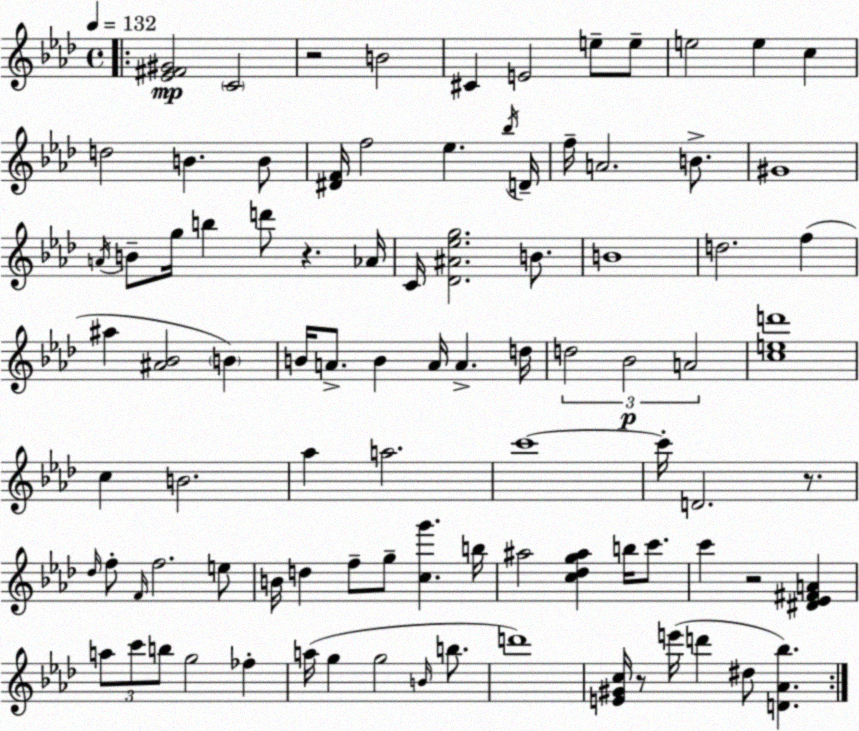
X:1
T:
M:C
L:1/8
Q:1/4=132
K:Ab
|: !mp![E^F^G]4 C4 | z4 =B4 | ^C2 =E4 !tenuto!=e !tenuto!=e | =e4 =e2 c2 |
=d4 =B3 =B | [^DF]/2 f4 e3 {/b/2} !tenuto!=D/2 | !tenuto!f/2 =A6 !accent!=B3/2 | ^G8 |
{/=A/2} !tenuto!=B g/2 =b2 =d' z3 _A/2 | C/2 [D^Aeg]6 =B3/2 | =B8 | =d6 (f2 |
^a2 [^AB]4 =B2) | =B/2 !accent!=A3/2 =B2 =A/2 !accent!=A3 =d/2 | (3=d4 !p!B4 =A4 | [c=e=d']8 |
c2 =B6 | a2 =a6 | c'8- | .c'/2 =D6 z3/2 |
{d/2} .f {F/2} f6 =e | =B/2 =d2 !tenuto!f !tenuto!g [cg']3 =b/2 | ^a4 [cdg^a]2 =b/2 c'3/2 | c'2 z4 [^DE^F=A]2 |
(3=a c' =b g4 ._f2 | (=a/2 g2 g4 {=B/2} =b3/2 | =d'8) | [=E^Gc]/2 z (=e'/2 =d'2 ^d [=DAb]3) :|